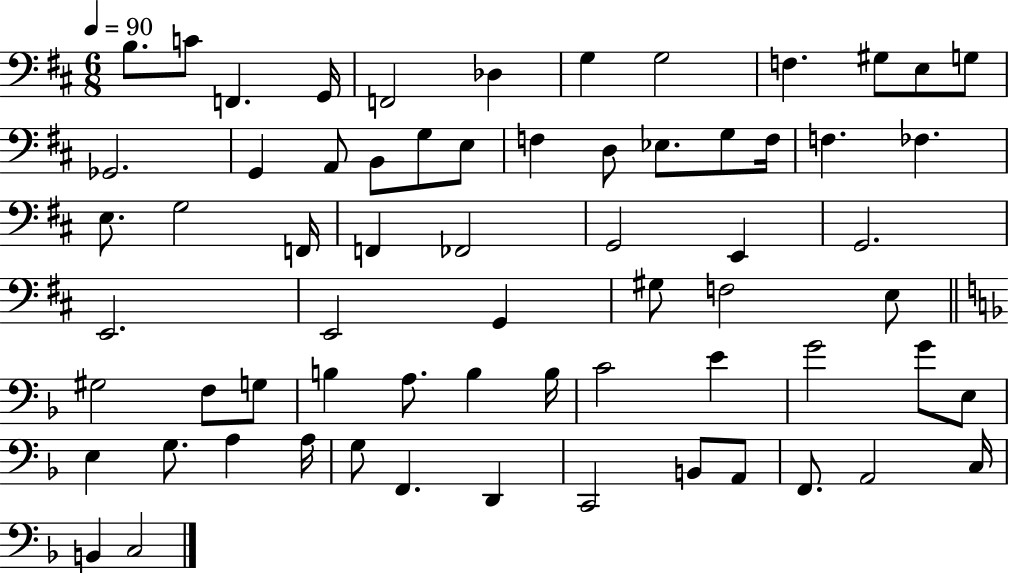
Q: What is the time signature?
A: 6/8